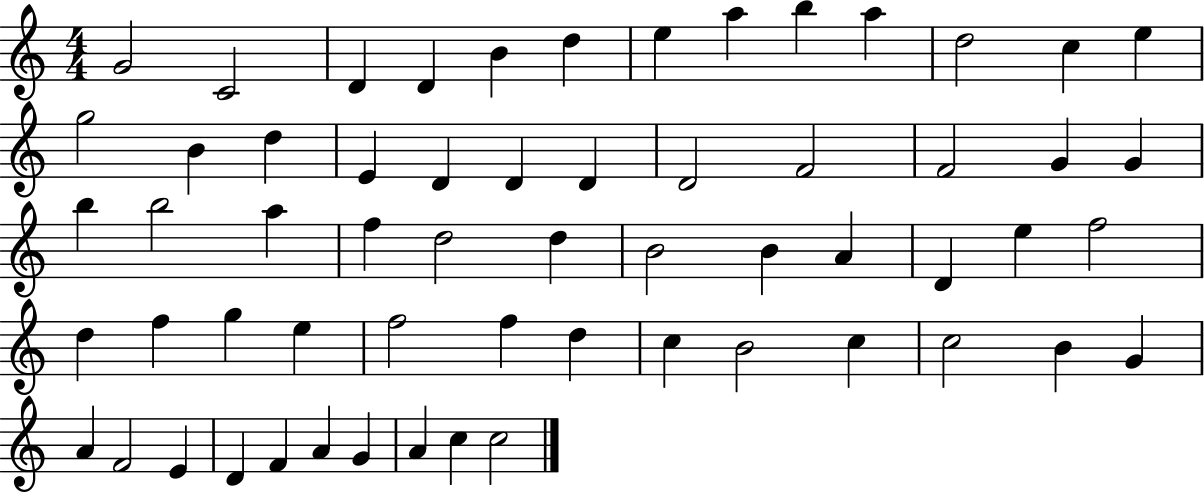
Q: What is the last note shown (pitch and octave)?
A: C5